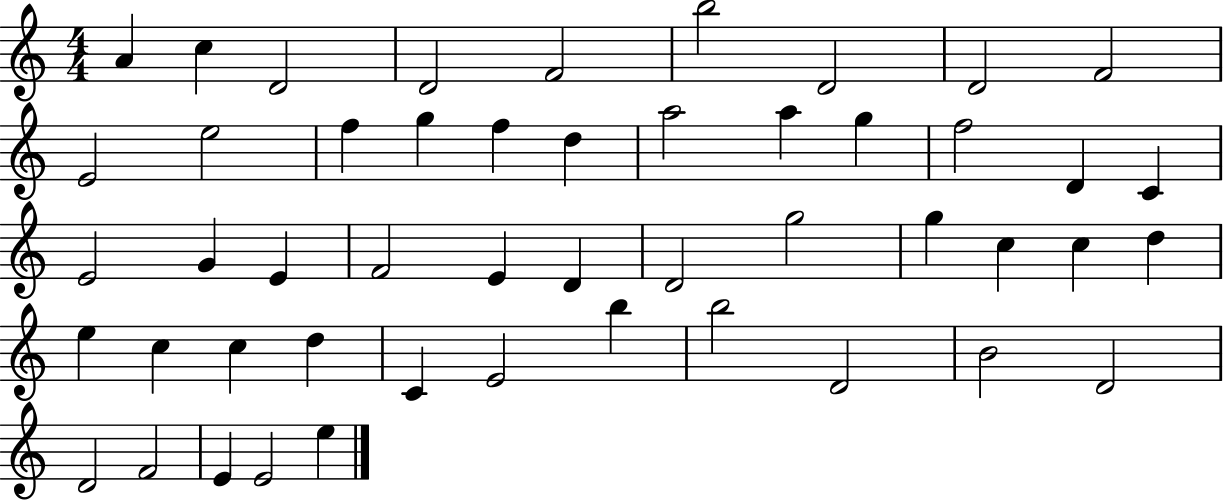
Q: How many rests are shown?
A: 0